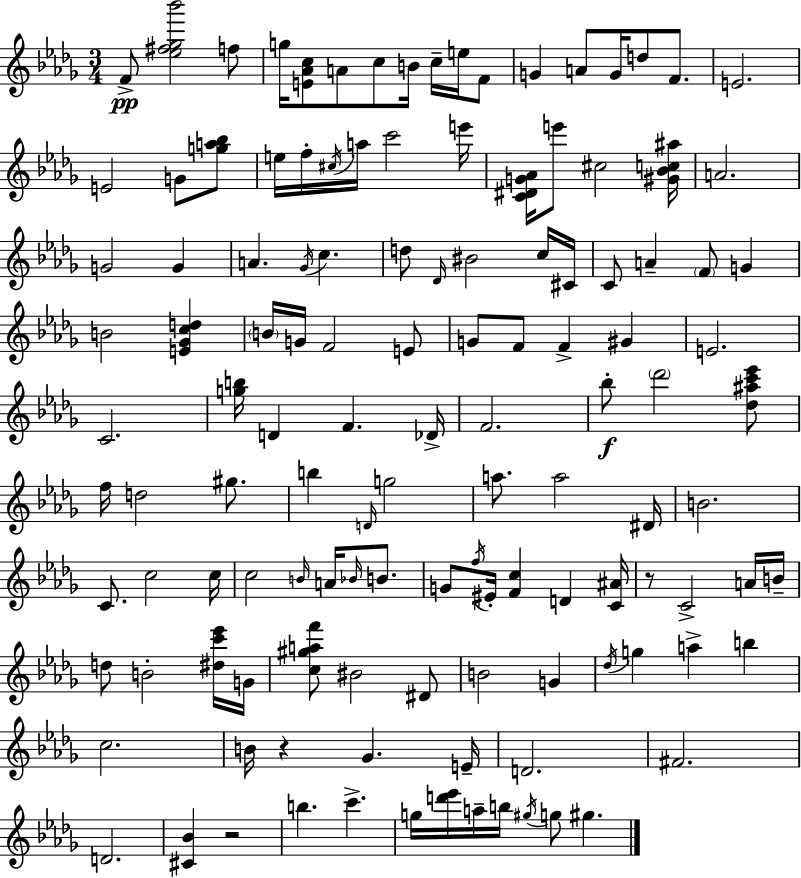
{
  \clef treble
  \numericTimeSignature
  \time 3/4
  \key bes \minor
  f'8->\pp <ees'' fis'' ges'' bes'''>2 f''8 | g''16 <e' aes' c''>8 a'8 c''8 b'16 c''16-- e''16 f'8 | g'4 a'8 g'16 d''8 f'8. | e'2. | \break e'2 g'8 <g'' a'' bes''>8 | e''16 f''16-. \acciaccatura { cis''16 } a''16 c'''2 e'''16 | <c' dis' g' aes'>16 e'''8 cis''2 <gis' bes' c'' ais''>16 | a'2. | \break g'2 g'4 | a'4. \acciaccatura { ges'16 } c''4. | d''8 \grace { des'16 } bis'2 c''16 cis'16 | c'8 a'4-- \parenthesize f'8 g'4 | \break b'2 <e' ges' c'' d''>4 | \parenthesize b'16 g'16 f'2 e'8 | g'8 f'8 f'4-> gis'4 | e'2. | \break c'2. | <g'' b''>16 d'4 f'4. des'16-> | f'2. | bes''8-.\f \parenthesize des'''2 <des'' ais'' c''' ees'''>8 | \break f''16 d''2 gis''8. | b''4 \grace { d'16 } g''2 | a''8. a''2 dis'16 | b'2. | \break c'8. c''2 c''16 | c''2 \grace { b'16 } a'16 \grace { bes'16 } b'8. | g'8 \acciaccatura { f''16 } eis'16-. <f' c''>4 d'4 <c' ais'>16 | r8 c'2-> a'16 b'16-- | \break d''8 b'2-. <dis'' c''' ees'''>16 g'16 | <c'' gis'' a'' f'''>8 bis'2 dis'8 | b'2 g'4 | \acciaccatura { des''16 } g''4 a''4-> b''4 | \break c''2. | b'16 r4 ges'4. e'16-- | d'2. | fis'2. | \break d'2. | <cis' bes'>4 r2 | b''4. c'''4.-> | g''16 <d''' ees'''>16 a''16-- b''16 \acciaccatura { gis''16 } g''8 gis''4. | \break \bar "|."
}